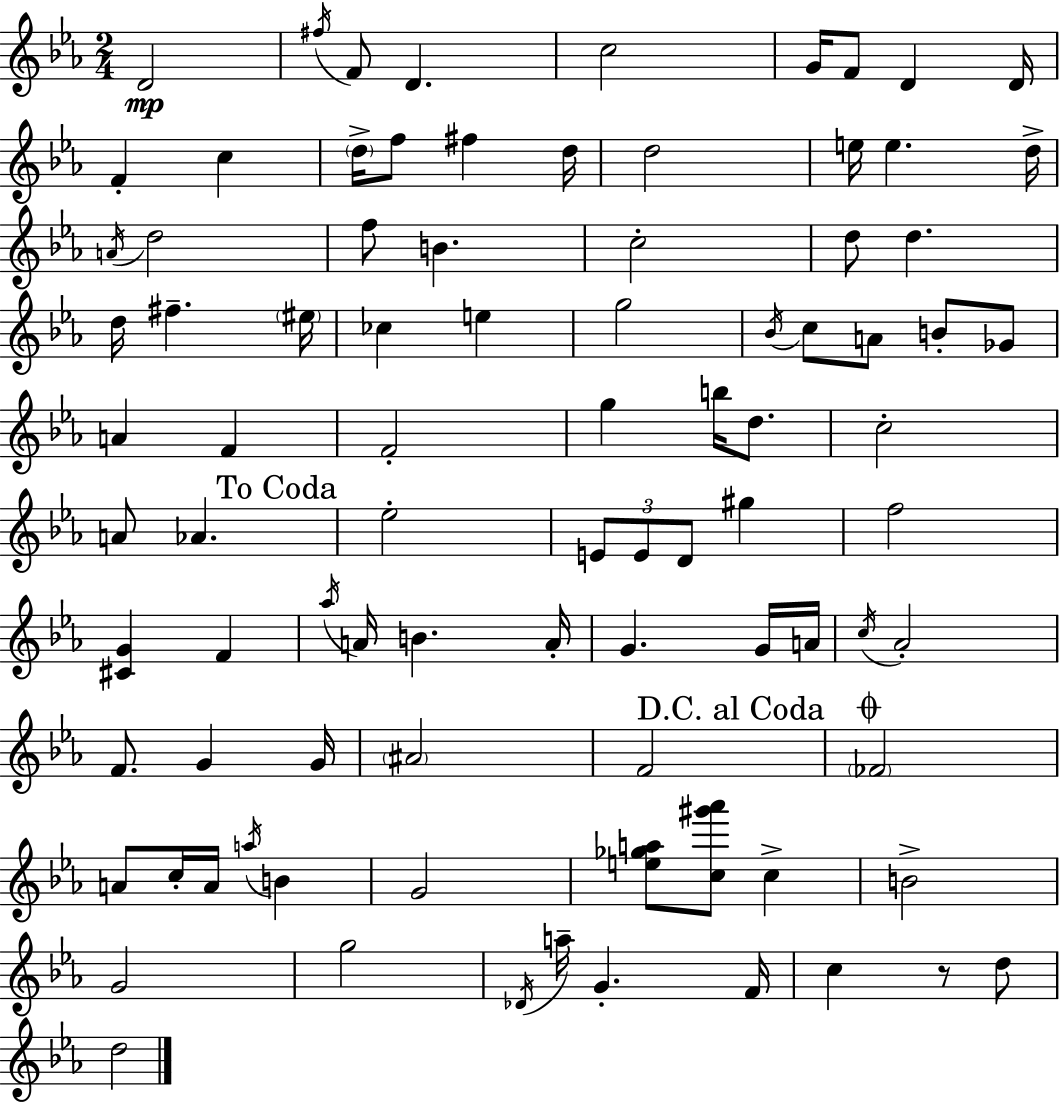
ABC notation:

X:1
T:
M:2/4
L:1/8
K:Cm
!mp!D4 | {/^f/2} =F D3 | c4 | G/2 F D2 D/2 |
.F2 c2 | !accent!d/2 f ^f2 d/2 | d4 | =e/2 =e3 !accent!d/2 |
{/=A/2} d4 | f =B3 | .c4 | d d3 |
d/2 !tenuto!^f3 ^e/2 | _c2 =e2 | g4 | {/B/2} c =A .=B _G |
=A2 F2 | .F4 | g2 =b/2 d3/2 | .c4 |
=A _A3 "^To Coda"| .e4 | (3=E =E D ^g2 | f4 |
[^CG]2 F2 | {/a/2} =A/2 =B3 .=A/2 | G3 G/2 =A/2 | {/c/2} .A4 |
F3/2 G2 G/2 | ^A4 | F4 "^D.C. al Coda"| !coda!_F4 |
=A .c/2 =A/2 {/=a/2} =B2 | G4 | [=e_g=a] [c^g'_a'] !accent!c2 | !accent!=B4 |
G4 | g4 | {/_D/2} !tenuto!=a/2 .G3 F/2 | c2 z d |
d4 |]